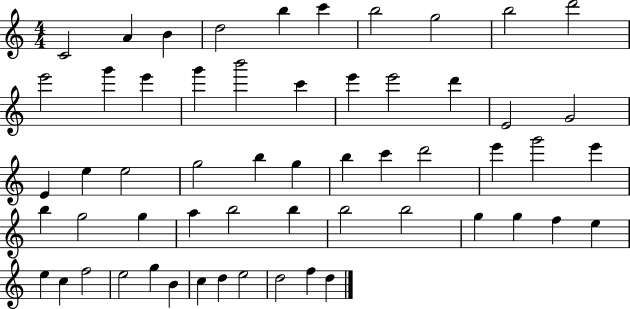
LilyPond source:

{
  \clef treble
  \numericTimeSignature
  \time 4/4
  \key c \major
  c'2 a'4 b'4 | d''2 b''4 c'''4 | b''2 g''2 | b''2 d'''2 | \break e'''2 g'''4 e'''4 | g'''4 b'''2 c'''4 | e'''4 e'''2 d'''4 | e'2 g'2 | \break e'4 e''4 e''2 | g''2 b''4 g''4 | b''4 c'''4 d'''2 | e'''4 g'''2 e'''4 | \break b''4 g''2 g''4 | a''4 b''2 b''4 | b''2 b''2 | g''4 g''4 f''4 e''4 | \break e''4 c''4 f''2 | e''2 g''4 b'4 | c''4 d''4 e''2 | d''2 f''4 d''4 | \break \bar "|."
}